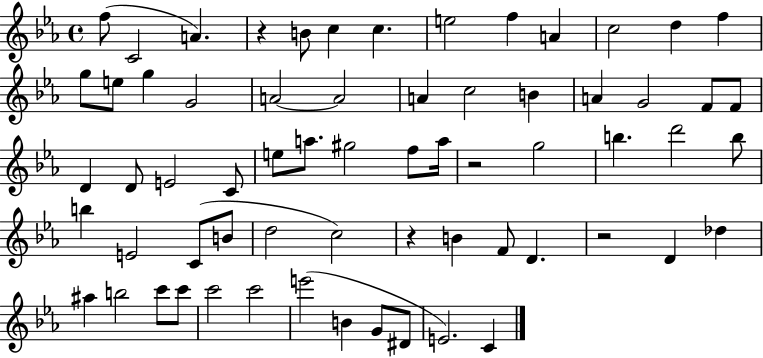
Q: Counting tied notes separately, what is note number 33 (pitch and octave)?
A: F5